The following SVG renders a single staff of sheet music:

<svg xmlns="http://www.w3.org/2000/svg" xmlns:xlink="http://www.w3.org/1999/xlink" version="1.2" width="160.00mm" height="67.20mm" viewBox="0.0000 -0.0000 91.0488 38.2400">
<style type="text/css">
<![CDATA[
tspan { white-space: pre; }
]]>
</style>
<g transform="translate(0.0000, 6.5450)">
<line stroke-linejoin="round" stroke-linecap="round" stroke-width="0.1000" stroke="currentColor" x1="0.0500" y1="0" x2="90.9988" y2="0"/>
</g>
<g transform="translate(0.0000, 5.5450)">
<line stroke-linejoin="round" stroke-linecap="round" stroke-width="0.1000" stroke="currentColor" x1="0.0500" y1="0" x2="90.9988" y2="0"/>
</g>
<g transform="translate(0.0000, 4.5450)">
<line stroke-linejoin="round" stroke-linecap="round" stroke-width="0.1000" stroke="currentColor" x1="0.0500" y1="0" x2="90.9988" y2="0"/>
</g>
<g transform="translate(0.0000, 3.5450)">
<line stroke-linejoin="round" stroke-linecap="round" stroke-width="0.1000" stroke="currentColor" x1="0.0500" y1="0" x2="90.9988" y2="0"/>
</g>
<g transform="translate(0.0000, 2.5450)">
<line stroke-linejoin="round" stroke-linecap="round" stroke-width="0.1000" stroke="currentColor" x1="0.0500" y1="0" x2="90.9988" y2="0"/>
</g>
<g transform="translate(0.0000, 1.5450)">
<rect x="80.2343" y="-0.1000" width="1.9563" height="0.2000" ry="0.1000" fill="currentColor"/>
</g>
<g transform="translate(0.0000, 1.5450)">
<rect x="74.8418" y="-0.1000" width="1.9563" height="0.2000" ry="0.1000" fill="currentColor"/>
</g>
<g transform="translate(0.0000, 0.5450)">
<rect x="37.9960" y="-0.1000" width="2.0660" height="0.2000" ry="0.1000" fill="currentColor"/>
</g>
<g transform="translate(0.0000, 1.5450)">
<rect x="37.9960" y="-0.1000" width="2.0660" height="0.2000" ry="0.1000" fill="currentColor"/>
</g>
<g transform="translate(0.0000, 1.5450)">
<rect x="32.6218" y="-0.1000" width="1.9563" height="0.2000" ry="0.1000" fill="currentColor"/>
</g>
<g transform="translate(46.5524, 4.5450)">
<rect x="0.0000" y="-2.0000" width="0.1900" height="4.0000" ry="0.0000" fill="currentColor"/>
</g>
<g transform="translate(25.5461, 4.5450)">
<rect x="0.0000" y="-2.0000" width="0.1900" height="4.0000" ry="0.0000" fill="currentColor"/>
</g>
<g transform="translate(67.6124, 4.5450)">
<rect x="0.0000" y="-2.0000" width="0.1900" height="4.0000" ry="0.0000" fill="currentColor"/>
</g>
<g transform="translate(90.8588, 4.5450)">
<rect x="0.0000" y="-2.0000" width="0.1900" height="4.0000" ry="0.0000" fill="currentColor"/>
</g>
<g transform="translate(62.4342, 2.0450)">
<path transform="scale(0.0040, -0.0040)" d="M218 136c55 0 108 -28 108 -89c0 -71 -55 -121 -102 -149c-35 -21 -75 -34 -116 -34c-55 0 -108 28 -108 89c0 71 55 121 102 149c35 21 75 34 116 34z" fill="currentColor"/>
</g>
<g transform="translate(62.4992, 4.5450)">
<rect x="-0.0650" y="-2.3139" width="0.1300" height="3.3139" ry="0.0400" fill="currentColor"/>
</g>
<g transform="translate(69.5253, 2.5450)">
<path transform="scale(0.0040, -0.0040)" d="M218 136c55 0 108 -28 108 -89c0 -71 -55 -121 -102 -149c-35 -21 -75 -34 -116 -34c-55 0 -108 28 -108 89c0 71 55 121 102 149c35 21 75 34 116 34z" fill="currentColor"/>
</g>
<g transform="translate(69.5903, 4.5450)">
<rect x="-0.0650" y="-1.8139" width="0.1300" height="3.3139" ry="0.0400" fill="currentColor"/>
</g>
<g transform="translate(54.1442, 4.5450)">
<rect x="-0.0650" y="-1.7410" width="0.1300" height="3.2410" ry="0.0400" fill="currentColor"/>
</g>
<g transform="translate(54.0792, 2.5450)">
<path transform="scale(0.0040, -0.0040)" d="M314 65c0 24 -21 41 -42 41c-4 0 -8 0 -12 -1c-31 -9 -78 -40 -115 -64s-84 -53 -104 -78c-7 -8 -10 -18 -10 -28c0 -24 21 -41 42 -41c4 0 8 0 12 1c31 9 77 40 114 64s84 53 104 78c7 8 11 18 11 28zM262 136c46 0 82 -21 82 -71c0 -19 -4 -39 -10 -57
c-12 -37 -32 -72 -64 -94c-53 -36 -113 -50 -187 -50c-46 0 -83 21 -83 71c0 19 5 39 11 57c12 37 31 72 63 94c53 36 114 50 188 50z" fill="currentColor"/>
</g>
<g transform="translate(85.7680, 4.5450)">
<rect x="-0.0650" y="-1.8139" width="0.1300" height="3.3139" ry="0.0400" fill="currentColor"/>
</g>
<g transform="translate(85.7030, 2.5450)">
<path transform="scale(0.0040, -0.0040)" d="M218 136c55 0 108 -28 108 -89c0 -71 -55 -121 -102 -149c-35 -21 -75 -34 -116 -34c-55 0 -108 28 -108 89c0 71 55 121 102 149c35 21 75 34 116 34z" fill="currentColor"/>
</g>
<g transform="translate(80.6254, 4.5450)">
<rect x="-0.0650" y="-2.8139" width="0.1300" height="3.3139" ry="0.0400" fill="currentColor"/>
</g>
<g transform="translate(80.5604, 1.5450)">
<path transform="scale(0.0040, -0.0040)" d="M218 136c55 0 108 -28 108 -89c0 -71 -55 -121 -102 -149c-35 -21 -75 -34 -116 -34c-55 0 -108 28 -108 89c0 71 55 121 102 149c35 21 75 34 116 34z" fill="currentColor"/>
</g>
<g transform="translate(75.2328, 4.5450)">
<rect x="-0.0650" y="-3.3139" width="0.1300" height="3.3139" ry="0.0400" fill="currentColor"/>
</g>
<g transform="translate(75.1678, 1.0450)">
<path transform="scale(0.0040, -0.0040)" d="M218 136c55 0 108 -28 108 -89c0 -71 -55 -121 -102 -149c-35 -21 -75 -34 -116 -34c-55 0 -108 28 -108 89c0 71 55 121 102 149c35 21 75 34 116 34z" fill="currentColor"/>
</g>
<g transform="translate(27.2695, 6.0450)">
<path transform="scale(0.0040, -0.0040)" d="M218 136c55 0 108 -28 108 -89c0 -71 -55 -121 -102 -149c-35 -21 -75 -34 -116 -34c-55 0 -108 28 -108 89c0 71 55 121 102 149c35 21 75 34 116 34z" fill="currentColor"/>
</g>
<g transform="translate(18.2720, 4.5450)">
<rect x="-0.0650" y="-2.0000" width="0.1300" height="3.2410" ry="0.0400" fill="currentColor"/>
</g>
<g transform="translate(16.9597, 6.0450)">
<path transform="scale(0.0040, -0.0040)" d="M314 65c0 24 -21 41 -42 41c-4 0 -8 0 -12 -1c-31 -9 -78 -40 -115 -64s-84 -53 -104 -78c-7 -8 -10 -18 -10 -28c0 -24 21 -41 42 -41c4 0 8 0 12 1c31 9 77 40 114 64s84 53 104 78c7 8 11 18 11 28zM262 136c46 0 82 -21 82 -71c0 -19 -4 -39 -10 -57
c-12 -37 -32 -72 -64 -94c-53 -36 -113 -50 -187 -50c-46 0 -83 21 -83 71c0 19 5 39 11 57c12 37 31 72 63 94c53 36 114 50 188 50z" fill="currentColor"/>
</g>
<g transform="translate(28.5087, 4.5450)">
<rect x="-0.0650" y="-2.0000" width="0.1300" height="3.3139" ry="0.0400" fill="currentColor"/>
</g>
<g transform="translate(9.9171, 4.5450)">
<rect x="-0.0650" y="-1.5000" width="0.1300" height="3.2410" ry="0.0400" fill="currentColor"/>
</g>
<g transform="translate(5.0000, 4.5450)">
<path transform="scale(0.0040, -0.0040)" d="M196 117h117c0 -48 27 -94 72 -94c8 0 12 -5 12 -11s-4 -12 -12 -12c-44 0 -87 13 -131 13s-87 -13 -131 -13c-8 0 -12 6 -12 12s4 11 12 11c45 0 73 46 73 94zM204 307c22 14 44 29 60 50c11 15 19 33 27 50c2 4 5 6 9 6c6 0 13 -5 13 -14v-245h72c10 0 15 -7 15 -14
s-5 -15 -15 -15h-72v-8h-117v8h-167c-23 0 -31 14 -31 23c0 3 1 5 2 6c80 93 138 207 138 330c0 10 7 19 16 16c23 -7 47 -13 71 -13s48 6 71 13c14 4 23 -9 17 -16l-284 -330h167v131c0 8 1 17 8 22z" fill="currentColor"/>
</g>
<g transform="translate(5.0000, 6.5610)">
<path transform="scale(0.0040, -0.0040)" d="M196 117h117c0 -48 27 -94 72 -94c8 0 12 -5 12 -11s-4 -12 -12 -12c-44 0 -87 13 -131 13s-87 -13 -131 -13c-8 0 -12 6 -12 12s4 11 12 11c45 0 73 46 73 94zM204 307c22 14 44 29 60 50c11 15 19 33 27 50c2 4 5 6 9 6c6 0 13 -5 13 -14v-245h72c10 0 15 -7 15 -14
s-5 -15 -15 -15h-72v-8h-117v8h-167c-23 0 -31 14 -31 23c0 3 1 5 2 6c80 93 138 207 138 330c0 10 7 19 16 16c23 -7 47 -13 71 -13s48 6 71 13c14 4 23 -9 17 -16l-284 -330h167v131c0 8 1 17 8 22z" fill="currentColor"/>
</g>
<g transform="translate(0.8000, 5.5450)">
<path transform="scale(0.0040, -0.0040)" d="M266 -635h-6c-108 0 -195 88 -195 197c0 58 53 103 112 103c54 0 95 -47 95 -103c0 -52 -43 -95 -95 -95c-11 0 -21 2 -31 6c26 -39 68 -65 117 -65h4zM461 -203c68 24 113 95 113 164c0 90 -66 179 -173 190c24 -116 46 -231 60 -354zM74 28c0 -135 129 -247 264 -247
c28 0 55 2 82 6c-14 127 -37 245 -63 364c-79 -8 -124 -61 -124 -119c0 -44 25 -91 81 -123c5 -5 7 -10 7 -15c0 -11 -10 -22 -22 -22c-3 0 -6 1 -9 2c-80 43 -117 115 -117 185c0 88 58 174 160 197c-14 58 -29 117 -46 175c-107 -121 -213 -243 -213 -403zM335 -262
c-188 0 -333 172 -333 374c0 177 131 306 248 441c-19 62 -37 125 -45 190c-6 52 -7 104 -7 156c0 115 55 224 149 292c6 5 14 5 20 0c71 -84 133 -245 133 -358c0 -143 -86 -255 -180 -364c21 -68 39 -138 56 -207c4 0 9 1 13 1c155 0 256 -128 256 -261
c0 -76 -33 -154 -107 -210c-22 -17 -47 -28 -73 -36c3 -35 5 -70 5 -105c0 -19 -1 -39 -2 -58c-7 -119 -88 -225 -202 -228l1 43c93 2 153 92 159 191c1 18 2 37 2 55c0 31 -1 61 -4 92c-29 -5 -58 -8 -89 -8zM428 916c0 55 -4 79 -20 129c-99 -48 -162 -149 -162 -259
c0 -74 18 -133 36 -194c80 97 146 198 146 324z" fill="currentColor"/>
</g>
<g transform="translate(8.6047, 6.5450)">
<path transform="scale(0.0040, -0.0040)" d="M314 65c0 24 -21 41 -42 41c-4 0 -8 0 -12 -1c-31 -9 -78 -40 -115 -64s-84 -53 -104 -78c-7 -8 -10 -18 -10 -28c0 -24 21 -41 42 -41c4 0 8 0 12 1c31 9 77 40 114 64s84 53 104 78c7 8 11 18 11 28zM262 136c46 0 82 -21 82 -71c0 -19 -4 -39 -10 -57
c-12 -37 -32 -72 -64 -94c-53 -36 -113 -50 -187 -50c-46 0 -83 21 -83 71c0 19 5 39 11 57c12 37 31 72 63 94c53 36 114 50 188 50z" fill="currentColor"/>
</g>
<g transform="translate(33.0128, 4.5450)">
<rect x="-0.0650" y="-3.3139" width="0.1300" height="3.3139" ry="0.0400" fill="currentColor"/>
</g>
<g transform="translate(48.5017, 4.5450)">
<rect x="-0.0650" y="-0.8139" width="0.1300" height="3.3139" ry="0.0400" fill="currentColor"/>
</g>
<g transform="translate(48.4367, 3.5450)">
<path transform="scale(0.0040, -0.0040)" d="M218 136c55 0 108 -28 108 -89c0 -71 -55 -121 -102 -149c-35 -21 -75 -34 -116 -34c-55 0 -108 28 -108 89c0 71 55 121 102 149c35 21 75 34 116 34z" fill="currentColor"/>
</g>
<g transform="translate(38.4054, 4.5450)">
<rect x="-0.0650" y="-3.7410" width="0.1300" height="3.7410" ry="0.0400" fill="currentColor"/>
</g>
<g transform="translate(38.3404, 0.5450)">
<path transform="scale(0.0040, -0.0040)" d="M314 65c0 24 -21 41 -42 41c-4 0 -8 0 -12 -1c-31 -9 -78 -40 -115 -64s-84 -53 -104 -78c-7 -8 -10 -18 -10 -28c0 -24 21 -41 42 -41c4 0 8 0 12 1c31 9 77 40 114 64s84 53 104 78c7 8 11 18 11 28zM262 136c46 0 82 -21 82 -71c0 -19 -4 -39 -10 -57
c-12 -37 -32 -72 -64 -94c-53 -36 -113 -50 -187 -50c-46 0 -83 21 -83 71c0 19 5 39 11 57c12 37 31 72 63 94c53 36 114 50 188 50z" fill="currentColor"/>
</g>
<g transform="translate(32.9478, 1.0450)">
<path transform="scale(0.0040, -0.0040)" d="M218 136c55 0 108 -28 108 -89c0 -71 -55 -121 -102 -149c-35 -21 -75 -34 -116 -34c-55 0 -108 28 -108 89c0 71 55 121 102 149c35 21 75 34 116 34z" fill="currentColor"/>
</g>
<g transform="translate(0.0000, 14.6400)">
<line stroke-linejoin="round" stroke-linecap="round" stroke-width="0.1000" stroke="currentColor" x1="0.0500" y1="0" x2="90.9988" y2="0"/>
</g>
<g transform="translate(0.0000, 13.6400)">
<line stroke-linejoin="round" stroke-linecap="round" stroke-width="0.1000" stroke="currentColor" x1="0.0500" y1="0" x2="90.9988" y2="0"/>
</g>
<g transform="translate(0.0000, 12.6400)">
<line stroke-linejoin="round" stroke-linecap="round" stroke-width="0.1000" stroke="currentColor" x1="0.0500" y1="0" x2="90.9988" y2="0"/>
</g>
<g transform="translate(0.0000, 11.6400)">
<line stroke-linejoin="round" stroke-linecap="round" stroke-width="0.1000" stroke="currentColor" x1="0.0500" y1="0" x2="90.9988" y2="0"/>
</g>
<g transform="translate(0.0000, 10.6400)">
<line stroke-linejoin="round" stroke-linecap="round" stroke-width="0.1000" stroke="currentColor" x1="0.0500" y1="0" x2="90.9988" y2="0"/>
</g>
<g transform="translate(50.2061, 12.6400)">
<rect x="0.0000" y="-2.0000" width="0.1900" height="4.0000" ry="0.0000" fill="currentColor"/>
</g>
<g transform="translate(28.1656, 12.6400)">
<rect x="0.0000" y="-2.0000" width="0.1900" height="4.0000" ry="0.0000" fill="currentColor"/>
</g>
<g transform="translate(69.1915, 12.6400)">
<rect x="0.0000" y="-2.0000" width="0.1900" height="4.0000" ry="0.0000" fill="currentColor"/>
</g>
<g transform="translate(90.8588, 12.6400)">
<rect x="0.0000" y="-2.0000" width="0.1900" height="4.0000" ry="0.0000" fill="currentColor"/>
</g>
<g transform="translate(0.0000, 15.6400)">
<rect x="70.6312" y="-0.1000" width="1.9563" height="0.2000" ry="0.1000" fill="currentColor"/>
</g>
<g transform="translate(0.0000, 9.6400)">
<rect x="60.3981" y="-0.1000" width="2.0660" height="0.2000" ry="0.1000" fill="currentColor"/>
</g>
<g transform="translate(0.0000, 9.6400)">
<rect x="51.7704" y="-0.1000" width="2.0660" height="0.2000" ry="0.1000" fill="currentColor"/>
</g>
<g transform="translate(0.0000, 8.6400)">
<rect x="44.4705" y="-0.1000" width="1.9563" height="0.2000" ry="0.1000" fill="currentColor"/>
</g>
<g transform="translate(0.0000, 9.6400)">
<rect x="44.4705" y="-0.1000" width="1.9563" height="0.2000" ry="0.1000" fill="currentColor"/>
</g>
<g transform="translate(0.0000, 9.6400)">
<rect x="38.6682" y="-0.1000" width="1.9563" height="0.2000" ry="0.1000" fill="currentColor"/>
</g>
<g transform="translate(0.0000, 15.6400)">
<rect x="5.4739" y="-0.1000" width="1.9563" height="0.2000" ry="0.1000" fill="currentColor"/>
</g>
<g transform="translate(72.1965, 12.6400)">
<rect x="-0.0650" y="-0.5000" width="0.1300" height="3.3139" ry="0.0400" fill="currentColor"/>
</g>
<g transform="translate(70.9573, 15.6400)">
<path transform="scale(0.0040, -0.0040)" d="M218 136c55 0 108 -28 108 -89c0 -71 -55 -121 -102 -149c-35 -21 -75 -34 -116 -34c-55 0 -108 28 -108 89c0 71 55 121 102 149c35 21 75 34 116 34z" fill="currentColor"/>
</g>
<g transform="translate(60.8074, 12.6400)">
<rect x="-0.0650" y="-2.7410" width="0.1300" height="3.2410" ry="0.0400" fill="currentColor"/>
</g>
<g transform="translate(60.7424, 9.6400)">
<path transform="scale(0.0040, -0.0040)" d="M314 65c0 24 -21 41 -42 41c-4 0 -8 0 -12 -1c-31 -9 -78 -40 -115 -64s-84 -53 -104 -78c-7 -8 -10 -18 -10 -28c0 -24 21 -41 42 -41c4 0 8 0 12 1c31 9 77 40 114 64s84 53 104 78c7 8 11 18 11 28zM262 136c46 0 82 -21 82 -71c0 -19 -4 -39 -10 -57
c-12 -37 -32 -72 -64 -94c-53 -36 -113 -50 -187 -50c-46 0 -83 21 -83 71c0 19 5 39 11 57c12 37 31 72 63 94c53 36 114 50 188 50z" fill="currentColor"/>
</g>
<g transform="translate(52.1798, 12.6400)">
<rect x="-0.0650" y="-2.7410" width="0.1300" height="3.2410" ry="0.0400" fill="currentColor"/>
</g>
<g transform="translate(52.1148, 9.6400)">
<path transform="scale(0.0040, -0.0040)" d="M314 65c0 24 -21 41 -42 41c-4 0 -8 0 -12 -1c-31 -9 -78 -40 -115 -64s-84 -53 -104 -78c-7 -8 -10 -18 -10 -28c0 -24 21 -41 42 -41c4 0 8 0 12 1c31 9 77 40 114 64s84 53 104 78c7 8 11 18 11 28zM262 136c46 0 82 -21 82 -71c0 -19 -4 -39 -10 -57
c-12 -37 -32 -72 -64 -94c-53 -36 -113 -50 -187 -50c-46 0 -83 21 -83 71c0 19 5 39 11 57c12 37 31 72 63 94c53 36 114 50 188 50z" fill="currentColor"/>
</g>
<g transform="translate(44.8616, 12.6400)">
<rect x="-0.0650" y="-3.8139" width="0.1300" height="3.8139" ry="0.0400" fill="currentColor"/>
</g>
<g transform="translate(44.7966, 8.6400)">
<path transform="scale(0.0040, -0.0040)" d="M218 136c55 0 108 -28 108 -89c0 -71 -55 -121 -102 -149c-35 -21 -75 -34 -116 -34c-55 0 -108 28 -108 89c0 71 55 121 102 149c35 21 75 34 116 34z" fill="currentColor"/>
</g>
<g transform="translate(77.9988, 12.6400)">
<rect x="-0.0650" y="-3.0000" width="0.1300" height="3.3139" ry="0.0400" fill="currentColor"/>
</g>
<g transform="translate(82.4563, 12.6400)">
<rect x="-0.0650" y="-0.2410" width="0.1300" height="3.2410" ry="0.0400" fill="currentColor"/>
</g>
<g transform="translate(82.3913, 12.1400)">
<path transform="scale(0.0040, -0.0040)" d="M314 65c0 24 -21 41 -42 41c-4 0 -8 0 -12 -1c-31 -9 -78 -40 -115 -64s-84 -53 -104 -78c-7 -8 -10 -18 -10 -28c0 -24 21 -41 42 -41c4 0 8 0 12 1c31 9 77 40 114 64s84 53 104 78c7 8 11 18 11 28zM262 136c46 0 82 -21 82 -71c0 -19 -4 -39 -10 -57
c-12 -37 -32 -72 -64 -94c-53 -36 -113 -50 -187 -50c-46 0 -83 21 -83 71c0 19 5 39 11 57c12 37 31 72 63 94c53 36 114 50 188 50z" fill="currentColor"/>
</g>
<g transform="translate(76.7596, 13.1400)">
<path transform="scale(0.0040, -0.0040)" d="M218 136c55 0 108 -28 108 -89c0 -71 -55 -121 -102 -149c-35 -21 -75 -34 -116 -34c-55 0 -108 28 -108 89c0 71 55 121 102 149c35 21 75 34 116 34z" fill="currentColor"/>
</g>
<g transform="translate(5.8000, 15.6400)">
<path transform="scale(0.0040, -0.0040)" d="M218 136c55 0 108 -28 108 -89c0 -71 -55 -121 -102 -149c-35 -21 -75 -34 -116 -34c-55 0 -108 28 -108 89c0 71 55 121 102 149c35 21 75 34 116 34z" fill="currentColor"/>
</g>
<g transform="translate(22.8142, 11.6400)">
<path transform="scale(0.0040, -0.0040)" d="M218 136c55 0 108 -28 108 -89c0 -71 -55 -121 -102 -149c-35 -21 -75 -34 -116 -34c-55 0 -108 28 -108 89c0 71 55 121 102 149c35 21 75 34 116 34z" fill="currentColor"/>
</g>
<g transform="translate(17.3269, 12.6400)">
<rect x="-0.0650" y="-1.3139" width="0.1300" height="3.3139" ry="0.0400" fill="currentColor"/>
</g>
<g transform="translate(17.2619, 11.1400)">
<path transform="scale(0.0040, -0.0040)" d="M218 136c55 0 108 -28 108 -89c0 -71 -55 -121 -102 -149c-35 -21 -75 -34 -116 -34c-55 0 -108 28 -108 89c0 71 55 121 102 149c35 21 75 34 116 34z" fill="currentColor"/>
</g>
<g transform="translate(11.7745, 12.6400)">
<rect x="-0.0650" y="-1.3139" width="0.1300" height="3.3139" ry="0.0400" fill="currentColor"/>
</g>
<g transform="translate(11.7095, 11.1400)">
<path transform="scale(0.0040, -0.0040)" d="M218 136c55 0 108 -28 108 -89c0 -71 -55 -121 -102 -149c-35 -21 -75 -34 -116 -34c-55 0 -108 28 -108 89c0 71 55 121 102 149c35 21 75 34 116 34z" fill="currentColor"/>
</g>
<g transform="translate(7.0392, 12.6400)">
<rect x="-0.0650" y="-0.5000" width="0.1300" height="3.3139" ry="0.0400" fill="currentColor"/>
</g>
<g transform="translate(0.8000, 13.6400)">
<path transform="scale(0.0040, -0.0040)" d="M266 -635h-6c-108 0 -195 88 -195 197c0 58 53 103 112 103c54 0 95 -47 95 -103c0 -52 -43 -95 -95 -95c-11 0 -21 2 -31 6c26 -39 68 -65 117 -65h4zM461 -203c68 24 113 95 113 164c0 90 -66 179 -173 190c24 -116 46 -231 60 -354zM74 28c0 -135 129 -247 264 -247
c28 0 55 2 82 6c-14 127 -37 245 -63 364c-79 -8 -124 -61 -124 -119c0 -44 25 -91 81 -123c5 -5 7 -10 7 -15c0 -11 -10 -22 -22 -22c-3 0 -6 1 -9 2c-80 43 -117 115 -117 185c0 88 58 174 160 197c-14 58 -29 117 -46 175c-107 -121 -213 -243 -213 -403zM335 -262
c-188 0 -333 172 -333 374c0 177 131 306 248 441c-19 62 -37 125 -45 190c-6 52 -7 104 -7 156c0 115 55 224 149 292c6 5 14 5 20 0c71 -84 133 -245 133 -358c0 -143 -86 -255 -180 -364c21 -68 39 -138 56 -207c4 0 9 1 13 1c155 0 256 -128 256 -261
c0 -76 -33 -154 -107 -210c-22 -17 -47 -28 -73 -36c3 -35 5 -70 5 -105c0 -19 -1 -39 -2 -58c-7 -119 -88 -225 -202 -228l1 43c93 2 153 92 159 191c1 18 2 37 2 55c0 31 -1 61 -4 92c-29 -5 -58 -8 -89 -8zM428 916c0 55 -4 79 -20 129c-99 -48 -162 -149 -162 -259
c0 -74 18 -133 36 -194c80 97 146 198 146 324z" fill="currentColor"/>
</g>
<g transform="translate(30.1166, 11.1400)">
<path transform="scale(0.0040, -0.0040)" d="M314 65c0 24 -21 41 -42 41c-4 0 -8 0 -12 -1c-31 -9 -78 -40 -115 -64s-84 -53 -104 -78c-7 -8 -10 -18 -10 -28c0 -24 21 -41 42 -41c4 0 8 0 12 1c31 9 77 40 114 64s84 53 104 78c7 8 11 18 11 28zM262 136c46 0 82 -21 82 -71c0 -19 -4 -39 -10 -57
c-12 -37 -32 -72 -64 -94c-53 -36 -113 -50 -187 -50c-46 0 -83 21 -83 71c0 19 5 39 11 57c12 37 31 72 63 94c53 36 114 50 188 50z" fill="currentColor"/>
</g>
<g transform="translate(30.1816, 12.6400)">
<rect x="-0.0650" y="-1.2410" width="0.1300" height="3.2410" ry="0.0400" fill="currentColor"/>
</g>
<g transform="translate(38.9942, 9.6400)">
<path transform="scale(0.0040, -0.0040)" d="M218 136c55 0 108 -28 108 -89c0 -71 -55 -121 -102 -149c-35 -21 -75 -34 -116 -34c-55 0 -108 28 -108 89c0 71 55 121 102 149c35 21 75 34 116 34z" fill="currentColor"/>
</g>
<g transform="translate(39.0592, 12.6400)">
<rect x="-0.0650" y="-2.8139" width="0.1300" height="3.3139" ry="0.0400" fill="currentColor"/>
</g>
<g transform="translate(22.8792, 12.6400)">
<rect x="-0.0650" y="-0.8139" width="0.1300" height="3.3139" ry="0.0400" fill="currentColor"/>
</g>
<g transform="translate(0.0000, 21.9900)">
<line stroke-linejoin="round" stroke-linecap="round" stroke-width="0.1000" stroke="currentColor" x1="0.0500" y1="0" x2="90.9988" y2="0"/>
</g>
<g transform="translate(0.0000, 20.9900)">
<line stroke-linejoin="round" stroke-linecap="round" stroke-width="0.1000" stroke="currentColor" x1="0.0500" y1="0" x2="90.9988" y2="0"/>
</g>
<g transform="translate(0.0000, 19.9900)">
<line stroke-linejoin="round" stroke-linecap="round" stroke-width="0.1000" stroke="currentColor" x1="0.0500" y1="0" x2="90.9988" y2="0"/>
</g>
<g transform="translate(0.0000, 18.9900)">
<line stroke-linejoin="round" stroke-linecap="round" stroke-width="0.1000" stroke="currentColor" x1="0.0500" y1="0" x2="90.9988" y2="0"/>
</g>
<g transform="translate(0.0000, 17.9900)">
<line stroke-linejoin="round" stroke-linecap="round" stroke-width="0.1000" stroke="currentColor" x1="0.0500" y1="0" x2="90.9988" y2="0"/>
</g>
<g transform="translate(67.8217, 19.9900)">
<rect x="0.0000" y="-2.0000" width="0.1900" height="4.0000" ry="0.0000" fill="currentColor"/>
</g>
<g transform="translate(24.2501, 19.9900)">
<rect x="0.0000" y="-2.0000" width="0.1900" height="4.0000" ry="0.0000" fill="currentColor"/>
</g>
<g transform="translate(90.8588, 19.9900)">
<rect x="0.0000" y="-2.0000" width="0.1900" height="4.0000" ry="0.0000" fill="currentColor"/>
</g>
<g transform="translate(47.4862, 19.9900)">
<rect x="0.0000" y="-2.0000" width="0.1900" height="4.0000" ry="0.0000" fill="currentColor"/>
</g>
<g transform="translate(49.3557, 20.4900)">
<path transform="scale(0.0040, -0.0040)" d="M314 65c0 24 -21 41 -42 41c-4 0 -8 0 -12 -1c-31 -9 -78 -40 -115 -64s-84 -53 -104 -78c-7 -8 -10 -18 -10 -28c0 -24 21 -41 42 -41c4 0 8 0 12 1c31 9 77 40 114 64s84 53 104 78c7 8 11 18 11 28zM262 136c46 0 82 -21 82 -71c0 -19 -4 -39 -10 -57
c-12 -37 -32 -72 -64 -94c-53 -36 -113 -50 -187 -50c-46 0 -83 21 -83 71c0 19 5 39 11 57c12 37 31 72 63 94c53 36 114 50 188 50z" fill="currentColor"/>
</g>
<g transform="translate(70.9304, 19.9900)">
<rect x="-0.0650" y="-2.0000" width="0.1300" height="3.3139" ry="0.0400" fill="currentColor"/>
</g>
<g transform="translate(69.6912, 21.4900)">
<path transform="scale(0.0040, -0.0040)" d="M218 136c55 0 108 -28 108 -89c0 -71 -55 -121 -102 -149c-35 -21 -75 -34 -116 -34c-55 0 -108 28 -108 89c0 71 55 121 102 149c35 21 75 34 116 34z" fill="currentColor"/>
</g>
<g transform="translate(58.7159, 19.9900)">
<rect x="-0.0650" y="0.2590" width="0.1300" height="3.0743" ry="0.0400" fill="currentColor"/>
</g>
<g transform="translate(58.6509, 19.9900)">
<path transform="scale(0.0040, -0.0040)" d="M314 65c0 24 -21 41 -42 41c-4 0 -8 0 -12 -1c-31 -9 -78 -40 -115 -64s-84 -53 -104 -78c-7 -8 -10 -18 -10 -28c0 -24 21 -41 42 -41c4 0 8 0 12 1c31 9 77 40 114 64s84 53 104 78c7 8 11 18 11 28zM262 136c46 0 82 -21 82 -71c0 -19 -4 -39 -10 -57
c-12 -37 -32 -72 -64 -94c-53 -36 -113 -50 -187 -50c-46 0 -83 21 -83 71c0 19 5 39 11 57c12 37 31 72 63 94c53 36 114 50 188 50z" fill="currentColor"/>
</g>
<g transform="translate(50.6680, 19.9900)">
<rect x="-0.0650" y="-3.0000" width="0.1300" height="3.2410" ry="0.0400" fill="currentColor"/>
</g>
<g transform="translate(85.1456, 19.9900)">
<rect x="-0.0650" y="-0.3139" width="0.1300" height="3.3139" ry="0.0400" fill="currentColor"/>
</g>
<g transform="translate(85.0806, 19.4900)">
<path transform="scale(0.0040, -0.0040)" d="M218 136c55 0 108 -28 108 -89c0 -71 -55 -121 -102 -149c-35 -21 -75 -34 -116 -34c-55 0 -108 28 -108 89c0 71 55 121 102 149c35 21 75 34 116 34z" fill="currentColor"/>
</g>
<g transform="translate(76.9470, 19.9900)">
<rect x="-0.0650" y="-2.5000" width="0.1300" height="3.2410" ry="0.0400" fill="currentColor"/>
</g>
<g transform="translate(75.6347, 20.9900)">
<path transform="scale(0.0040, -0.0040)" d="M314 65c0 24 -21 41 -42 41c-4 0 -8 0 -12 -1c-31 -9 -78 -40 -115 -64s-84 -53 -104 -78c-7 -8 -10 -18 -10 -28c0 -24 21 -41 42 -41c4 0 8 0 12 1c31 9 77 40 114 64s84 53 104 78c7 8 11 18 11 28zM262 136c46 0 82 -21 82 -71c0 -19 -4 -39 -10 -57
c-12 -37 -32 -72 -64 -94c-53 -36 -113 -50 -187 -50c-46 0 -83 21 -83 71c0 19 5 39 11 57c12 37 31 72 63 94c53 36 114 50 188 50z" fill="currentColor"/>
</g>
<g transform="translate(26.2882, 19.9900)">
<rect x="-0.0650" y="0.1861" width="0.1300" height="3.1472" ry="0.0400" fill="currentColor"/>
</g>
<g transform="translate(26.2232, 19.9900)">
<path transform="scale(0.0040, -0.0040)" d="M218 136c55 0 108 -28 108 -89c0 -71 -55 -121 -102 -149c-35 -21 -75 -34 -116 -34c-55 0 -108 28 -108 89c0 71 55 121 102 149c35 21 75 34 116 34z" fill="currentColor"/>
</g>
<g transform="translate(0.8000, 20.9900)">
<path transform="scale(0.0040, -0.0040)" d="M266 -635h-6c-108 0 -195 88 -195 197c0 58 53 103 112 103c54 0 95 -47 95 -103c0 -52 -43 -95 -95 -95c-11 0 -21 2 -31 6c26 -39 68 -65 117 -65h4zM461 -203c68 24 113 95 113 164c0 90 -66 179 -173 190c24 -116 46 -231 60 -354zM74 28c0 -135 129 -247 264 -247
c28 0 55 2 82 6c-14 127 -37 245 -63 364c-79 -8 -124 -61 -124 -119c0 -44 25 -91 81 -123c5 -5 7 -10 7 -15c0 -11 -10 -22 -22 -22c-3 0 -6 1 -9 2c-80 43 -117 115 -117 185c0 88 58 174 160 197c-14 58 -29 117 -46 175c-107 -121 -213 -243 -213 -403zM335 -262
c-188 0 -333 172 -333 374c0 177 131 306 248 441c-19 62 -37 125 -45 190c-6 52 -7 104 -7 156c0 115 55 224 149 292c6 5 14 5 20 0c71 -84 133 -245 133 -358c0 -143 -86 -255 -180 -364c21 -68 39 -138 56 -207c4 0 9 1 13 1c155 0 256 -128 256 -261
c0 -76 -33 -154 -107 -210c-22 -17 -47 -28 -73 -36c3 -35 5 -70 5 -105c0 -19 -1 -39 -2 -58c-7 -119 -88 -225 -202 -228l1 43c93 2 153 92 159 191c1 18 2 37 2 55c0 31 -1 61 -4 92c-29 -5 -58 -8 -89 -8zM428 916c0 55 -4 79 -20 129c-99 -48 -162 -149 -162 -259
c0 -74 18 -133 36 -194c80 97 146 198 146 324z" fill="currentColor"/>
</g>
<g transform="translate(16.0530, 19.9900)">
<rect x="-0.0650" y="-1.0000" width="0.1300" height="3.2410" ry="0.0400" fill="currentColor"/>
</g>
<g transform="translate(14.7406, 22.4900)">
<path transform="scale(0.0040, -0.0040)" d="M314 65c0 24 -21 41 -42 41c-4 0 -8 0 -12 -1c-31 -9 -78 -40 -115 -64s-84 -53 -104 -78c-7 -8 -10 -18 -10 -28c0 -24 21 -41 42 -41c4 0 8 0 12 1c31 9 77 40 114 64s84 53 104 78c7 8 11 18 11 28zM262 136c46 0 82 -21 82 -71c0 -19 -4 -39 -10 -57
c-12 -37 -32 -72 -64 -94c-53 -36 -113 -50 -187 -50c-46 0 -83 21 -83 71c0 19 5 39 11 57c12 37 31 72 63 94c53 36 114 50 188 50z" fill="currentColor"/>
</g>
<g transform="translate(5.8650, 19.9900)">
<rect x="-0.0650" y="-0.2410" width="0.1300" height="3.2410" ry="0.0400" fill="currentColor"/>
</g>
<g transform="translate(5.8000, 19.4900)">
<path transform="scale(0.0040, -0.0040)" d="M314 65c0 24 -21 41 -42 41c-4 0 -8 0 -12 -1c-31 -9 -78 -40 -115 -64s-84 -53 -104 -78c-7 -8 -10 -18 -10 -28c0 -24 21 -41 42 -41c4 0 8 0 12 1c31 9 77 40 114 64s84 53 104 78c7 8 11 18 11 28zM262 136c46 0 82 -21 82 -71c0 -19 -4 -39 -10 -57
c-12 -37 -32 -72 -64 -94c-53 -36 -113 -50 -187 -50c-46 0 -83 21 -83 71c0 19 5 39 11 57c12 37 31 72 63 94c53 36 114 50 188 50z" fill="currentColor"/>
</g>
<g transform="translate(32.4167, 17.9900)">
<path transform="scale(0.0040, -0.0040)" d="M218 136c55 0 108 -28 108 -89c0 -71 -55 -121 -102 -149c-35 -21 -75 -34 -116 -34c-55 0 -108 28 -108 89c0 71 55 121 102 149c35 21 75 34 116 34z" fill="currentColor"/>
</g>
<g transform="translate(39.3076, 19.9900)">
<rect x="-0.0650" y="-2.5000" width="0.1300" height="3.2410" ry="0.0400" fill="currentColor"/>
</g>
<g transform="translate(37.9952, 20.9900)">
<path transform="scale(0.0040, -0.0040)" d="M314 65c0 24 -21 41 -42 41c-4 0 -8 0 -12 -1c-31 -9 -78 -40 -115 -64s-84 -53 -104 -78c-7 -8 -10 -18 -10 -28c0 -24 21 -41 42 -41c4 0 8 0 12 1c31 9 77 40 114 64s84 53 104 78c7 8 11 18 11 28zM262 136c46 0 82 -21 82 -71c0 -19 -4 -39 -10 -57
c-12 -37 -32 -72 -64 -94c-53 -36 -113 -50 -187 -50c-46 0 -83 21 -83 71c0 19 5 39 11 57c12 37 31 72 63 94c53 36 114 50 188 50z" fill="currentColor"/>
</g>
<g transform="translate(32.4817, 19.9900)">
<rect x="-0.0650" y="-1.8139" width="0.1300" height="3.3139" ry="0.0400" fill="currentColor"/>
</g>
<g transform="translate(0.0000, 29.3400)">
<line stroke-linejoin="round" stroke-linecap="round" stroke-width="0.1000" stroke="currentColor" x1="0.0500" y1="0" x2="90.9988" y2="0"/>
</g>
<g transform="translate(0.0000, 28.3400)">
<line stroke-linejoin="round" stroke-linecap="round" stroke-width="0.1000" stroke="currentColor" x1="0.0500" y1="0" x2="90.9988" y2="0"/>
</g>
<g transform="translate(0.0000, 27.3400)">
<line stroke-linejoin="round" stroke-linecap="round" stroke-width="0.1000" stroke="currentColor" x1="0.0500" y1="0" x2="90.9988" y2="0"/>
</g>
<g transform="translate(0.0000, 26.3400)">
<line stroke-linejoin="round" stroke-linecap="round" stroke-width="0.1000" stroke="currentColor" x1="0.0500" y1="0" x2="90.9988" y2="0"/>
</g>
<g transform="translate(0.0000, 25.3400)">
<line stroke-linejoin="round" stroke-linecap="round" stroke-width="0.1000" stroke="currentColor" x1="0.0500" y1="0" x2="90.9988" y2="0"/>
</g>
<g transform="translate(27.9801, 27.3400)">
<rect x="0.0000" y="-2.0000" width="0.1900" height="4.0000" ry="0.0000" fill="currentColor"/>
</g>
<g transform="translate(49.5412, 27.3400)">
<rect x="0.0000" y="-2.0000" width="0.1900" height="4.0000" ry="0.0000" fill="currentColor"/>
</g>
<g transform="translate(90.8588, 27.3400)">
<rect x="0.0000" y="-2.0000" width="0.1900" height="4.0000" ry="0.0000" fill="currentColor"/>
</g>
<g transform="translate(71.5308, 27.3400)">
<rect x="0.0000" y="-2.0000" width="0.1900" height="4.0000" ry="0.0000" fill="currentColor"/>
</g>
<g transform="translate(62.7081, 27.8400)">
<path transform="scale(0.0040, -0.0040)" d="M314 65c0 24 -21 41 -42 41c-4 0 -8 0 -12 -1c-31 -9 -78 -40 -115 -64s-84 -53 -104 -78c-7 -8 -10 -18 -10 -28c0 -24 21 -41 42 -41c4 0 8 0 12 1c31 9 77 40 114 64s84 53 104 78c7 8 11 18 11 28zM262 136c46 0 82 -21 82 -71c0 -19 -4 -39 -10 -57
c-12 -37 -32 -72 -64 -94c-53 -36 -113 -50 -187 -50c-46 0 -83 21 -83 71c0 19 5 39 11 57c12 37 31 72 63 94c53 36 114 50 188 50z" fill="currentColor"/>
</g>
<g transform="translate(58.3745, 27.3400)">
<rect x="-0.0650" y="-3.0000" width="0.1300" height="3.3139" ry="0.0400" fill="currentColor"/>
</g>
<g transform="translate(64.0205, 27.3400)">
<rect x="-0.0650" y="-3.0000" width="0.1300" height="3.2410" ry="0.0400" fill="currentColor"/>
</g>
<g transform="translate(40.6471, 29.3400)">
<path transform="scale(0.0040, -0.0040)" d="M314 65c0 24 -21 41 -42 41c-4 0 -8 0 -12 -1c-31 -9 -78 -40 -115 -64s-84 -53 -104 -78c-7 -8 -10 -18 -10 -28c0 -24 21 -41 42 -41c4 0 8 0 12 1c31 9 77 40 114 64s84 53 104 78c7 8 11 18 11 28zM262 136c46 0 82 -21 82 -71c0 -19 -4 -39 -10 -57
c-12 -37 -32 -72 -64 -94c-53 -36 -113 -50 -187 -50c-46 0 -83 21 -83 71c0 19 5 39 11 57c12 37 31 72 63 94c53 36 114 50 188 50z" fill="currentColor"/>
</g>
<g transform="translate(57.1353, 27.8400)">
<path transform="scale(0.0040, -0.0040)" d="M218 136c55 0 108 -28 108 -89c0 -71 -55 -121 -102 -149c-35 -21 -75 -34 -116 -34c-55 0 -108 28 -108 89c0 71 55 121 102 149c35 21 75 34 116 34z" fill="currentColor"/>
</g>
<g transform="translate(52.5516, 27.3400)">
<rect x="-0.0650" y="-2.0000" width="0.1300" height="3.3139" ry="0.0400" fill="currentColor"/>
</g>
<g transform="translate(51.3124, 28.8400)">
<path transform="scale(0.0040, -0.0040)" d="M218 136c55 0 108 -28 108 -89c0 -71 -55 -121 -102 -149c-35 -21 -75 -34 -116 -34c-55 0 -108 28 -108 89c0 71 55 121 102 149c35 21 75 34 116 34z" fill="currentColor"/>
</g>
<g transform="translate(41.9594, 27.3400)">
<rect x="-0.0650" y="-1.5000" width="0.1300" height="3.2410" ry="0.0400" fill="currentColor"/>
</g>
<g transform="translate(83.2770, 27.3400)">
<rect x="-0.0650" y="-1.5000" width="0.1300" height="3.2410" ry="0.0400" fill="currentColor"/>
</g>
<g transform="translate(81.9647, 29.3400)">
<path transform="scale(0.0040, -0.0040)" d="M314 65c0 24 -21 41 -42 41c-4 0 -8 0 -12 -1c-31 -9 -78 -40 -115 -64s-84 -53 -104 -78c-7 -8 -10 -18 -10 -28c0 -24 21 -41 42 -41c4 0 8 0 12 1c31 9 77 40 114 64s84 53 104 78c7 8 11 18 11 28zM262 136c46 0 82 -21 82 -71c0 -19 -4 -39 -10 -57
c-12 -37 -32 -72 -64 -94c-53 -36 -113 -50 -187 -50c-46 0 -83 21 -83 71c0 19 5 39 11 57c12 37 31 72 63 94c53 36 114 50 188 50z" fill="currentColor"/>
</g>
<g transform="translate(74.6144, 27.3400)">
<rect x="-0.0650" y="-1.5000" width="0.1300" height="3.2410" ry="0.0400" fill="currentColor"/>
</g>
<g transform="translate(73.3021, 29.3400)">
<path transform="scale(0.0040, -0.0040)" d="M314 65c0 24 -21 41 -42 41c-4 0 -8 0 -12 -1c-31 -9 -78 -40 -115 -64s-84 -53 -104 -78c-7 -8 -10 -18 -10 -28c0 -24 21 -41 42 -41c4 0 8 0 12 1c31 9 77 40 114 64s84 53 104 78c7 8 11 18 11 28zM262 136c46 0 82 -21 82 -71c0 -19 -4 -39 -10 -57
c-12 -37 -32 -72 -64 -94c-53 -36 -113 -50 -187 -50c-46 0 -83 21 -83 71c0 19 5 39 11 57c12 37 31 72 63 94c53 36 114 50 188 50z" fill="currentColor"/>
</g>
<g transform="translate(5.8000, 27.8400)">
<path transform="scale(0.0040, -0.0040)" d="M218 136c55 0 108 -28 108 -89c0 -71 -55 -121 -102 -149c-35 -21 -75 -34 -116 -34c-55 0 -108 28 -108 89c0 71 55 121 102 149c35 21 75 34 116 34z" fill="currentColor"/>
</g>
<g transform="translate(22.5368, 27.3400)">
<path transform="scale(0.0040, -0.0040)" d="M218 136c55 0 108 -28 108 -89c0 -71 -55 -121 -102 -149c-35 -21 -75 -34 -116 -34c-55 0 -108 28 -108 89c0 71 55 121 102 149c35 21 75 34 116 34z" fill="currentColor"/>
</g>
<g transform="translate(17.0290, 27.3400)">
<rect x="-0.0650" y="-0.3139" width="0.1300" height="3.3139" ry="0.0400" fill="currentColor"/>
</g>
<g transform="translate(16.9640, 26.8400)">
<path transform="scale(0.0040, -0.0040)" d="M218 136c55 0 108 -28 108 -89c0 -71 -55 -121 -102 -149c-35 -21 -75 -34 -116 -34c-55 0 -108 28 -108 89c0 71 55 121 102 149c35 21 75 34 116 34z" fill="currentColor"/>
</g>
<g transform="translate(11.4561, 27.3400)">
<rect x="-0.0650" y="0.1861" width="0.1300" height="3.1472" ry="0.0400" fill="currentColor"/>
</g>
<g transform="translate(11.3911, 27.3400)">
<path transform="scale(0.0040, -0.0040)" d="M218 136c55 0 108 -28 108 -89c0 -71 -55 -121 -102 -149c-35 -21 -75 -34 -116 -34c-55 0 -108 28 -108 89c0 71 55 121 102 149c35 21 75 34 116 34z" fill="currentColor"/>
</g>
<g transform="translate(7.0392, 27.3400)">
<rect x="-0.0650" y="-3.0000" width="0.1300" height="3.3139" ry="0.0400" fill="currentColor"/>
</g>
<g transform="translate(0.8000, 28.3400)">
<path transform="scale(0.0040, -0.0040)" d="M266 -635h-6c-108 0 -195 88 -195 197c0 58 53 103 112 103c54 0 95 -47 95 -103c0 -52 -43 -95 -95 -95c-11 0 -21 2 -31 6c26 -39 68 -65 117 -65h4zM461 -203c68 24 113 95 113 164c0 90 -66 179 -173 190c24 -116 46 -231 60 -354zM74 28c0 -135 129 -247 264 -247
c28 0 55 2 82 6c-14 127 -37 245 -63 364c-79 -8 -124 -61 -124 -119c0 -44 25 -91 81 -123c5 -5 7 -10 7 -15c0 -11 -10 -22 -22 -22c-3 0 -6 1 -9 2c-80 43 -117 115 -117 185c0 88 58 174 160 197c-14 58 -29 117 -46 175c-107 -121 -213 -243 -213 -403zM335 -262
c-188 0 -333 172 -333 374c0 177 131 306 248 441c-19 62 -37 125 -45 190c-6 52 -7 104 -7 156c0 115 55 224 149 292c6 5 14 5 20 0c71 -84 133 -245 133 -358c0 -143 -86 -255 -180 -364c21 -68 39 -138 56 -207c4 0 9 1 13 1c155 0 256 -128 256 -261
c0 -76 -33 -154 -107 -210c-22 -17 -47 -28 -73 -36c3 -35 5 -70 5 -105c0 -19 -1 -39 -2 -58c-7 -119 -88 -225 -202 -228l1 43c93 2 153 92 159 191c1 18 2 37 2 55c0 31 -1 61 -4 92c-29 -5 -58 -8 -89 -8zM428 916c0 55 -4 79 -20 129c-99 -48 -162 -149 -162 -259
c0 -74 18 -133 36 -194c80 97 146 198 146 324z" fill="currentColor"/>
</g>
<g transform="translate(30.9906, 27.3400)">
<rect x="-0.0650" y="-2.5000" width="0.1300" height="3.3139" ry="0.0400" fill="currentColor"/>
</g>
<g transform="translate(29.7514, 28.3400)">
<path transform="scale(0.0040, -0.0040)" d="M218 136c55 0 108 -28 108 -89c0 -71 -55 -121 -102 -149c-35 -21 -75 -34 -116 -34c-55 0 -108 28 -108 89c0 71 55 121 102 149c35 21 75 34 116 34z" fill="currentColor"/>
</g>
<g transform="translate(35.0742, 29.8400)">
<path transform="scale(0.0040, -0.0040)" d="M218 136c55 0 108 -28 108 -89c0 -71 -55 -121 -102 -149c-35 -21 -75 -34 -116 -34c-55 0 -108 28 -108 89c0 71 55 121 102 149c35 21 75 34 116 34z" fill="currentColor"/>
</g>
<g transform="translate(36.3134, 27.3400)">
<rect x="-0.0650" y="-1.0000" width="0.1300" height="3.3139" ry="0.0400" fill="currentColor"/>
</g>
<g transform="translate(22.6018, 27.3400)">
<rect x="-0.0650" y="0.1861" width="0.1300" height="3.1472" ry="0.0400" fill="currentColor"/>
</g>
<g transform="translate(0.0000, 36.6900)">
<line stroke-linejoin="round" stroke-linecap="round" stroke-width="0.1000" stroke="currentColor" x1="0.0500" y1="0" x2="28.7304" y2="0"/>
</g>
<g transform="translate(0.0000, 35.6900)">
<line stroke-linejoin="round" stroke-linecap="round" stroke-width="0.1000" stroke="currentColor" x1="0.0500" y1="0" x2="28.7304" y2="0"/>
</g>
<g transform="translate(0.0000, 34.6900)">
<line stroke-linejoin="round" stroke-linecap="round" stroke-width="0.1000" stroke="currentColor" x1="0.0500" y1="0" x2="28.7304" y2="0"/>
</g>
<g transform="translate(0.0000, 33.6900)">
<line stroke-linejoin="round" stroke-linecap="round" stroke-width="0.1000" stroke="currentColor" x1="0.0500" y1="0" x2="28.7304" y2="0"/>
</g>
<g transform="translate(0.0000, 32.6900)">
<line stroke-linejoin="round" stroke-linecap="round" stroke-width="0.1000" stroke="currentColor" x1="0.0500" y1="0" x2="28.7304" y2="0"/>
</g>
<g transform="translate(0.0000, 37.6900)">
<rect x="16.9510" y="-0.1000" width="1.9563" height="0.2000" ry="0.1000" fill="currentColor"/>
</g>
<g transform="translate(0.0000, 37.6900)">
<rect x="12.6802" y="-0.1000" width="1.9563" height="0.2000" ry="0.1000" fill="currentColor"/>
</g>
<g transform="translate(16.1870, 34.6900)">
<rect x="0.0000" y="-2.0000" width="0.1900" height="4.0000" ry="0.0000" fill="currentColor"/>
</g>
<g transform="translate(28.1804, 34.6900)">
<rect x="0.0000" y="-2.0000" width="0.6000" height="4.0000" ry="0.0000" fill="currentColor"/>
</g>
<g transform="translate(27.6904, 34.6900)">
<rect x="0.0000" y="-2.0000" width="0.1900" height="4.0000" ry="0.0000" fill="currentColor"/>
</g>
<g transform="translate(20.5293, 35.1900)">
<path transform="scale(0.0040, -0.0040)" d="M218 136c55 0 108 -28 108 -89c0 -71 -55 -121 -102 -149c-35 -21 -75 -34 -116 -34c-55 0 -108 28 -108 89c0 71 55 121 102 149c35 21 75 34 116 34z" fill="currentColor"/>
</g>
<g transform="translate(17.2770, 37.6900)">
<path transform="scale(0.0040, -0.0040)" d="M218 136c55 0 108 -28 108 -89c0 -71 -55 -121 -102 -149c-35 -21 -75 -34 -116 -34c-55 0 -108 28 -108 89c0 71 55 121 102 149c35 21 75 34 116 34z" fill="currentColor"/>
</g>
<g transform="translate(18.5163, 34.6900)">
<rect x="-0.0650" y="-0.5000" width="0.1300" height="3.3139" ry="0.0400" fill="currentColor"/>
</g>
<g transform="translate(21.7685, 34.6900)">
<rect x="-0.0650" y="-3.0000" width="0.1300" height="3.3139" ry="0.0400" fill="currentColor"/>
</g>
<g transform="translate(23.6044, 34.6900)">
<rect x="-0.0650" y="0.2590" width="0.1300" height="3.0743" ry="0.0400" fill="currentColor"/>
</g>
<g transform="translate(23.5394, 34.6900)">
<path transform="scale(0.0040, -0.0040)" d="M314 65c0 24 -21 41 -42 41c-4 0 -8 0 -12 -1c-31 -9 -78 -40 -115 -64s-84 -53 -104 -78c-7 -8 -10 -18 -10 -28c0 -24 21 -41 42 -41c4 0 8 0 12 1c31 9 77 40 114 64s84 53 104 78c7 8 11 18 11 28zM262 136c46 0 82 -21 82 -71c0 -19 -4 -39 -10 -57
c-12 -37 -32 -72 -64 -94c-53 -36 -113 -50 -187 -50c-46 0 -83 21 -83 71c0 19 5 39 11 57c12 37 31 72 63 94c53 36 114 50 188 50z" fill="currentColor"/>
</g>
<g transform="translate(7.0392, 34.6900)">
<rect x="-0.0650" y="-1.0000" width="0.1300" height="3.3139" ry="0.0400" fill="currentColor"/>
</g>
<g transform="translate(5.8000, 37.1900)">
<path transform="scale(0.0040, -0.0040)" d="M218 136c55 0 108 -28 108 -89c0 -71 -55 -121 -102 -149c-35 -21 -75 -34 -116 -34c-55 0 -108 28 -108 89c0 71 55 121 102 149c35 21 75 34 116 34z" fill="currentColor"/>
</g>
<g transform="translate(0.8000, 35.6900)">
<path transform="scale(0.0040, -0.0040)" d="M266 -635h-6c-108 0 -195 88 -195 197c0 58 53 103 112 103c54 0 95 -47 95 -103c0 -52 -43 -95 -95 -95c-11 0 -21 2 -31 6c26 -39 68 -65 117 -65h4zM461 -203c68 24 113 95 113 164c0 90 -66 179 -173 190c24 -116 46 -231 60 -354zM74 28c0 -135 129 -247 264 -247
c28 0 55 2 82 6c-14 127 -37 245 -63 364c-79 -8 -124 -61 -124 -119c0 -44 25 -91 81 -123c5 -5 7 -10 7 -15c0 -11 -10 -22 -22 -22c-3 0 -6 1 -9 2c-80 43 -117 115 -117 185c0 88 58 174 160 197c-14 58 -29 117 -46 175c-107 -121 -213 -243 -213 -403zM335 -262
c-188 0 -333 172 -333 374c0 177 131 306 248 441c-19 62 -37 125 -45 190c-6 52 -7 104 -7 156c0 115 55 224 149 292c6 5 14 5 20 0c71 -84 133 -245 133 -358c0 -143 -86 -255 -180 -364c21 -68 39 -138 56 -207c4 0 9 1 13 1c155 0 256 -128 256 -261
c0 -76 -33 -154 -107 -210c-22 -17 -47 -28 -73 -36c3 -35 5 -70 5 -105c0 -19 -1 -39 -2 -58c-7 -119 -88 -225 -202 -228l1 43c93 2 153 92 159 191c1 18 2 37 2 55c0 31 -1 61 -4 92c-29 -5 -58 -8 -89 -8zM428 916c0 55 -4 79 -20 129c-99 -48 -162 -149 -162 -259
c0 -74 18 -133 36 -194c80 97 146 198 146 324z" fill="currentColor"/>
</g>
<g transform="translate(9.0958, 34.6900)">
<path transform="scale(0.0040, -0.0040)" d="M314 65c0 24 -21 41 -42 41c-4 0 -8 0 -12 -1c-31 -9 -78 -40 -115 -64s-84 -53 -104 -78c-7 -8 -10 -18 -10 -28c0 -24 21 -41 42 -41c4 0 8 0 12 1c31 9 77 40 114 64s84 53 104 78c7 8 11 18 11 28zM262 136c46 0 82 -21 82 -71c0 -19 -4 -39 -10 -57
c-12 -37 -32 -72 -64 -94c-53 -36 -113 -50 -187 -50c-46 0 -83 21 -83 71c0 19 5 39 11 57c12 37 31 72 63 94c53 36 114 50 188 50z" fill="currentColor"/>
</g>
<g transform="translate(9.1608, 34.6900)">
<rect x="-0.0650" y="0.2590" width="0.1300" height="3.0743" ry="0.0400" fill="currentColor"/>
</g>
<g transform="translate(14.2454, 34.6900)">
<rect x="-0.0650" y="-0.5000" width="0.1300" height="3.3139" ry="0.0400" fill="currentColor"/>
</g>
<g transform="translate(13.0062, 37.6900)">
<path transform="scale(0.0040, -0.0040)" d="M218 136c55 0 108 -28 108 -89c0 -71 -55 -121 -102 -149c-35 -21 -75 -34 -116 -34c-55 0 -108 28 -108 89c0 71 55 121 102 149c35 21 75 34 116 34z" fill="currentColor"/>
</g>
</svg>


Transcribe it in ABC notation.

X:1
T:
M:4/4
L:1/8
K:C
E4 F4 | F2 b2 c'4 | d2 f4 g2 | f2 b2 a2 f2 |
C2 e2 e2 d2 | e4 a2 c'2 | a4 a4 | C2 A2 c4 |
c4 D4 | B2 f2 G4 | A4 B4 | F2 G4 c2 |
A2 B2 c2 B2 | G2 D2 E4 | F2 A2 A4 | E4 E4 |
D2 B4 C2 | C2 A2 B4 |]